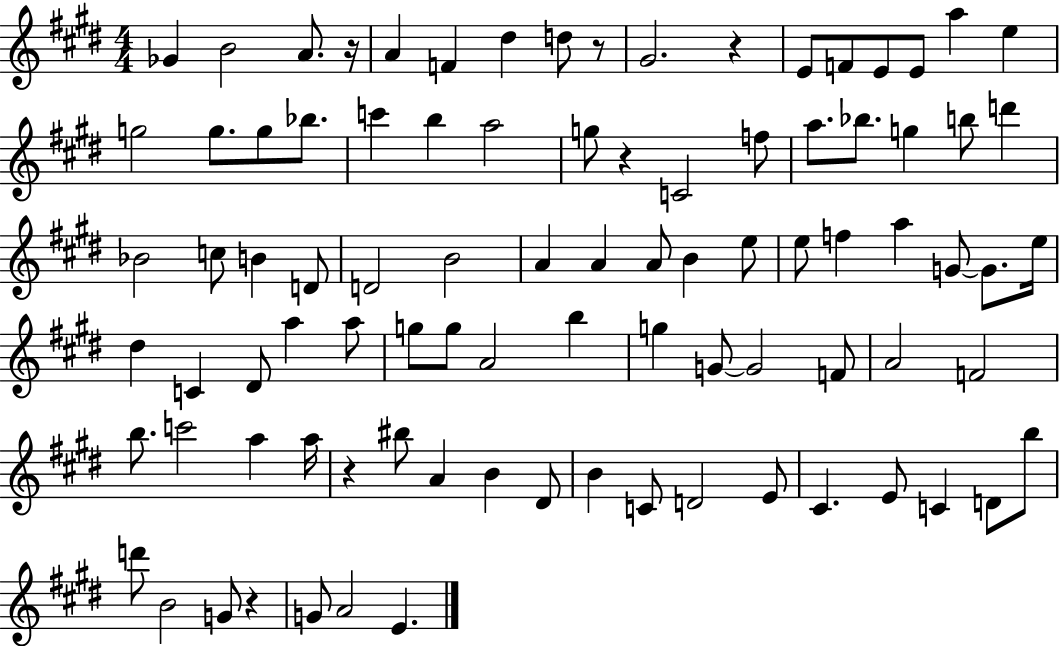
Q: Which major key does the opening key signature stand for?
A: E major